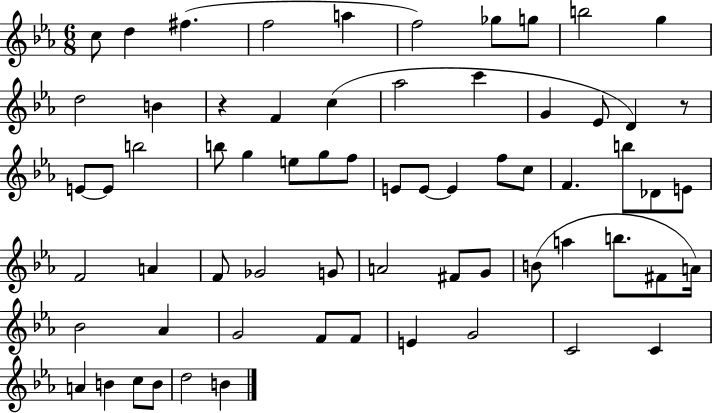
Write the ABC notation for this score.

X:1
T:
M:6/8
L:1/8
K:Eb
c d2 (^f3 | f4 =a2 | f4) _g =g | =b4 g2 |
d4 =B2 | z2 F2 (c2 | a4 c'2 | G2 E D2) z |
=E- =E =b4 | =b g2 =e g f | =E =E- =E2 f c | F3 =b _D =E |
F4 =A2 | F _G4 =G | =A4 ^F G | (=B =a2 =b3/2 ^F =A/2) |
B4 A2 | G4 F F | =E2 G4 | C4 C2 |
=A2 =B2 c =B | d4 =B2 |]